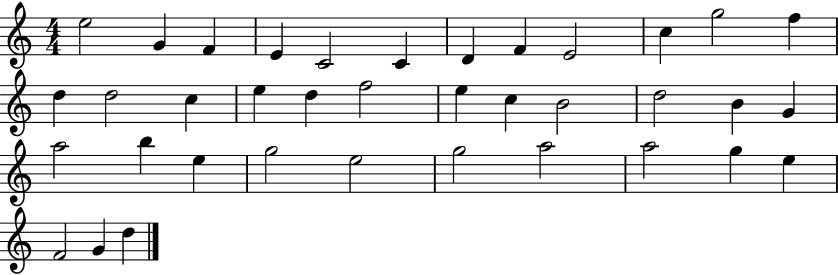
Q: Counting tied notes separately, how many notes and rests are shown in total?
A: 37